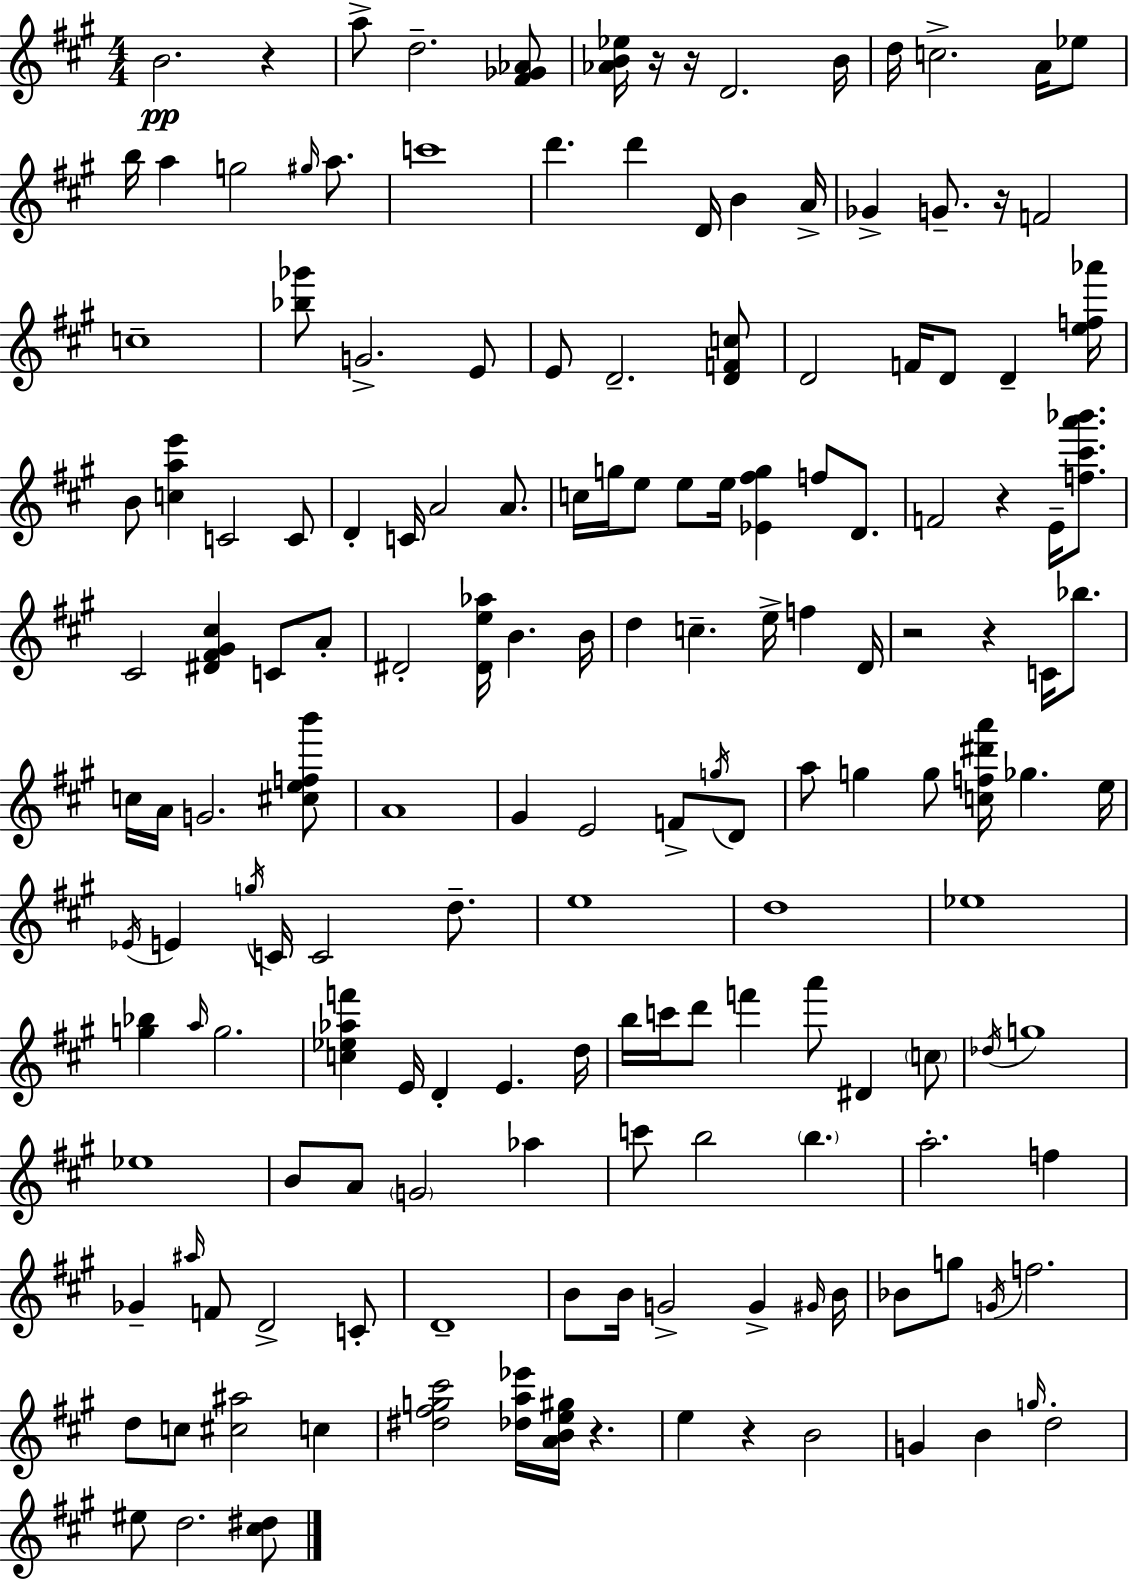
{
  \clef treble
  \numericTimeSignature
  \time 4/4
  \key a \major
  b'2.\pp r4 | a''8-> d''2.-- <fis' ges' aes'>8 | <aes' b' ees''>16 r16 r16 d'2. b'16 | d''16 c''2.-> a'16 ees''8 | \break b''16 a''4 g''2 \grace { gis''16 } a''8. | c'''1 | d'''4. d'''4 d'16 b'4 a'16-> | ges'4-> g'8.-- r16 f'2 | \break c''1-- | <bes'' ges'''>8 g'2.-> e'8 | e'8 d'2.-- <d' f' c''>8 | d'2 f'16 d'8 d'4-- <e'' f'' aes'''>16 | \break b'8 <c'' a'' e'''>4 c'2 c'8 | d'4-. c'16 a'2 a'8. | c''16 g''16 e''8 e''8 e''16 <ees' fis'' g''>4 f''8 d'8. | f'2 r4 e'16-- <f'' cis''' a''' bes'''>8. | \break cis'2 <dis' fis' gis' cis''>4 c'8 a'8-. | dis'2-. <dis' e'' aes''>16 b'4. b'16 | d''4 c''4.-- e''16-> f''4 d'16 | r2 r4 c'16 bes''8. | \break c''16 a'16 g'2. <cis'' e'' f'' b'''>8 | a'1 | gis'4 e'2 f'8-> \acciaccatura { g''16 } d'8 | a''8 g''4 g''8 <c'' f'' dis''' a'''>16 ges''4. e''16 | \break \acciaccatura { ees'16 } e'4 \acciaccatura { g''16 } c'16 c'2 d''8.-- | e''1 | d''1 | ees''1 | \break <g'' bes''>4 \grace { a''16 } g''2. | <c'' ees'' aes'' f'''>4 e'16 d'4-. e'4. d''16 | b''16 c'''16 d'''8 f'''4 a'''8 dis'4 \parenthesize c''8 | \acciaccatura { des''16 } g''1 | \break ees''1 | b'8 a'8 \parenthesize g'2 aes''4 | c'''8 b''2 \parenthesize b''4. | a''2.-. f''4 | \break ges'4-- \grace { ais''16 } f'8 d'2-> c'8-. | d'1-- | b'8 b'16 g'2-> g'4-> \grace { gis'16 } b'16 | bes'8 g''8 \acciaccatura { g'16 } f''2. | \break d''8 c''8 <cis'' ais''>2 c''4 | <dis'' fis'' g'' cis'''>2 <des'' a'' ees'''>16 <a' b' e'' gis''>16 r4. | e''4 r4 b'2 | g'4 b'4 \grace { g''16 } d''2-. | \break eis''8 d''2. <cis'' dis''>8 | \bar "|."
}